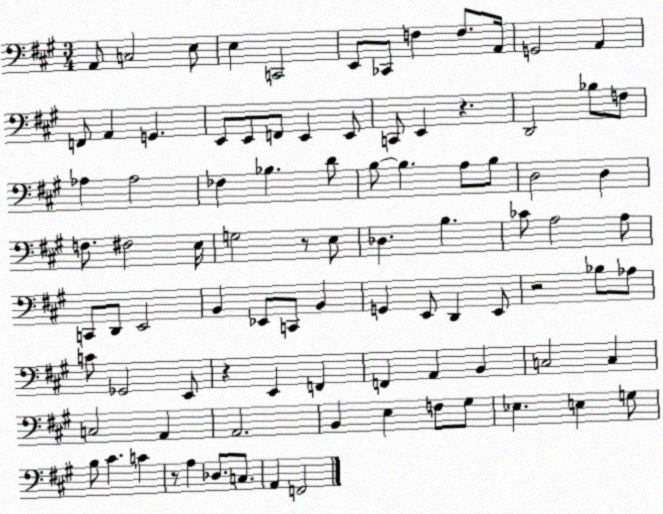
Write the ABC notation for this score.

X:1
T:
M:3/4
L:1/8
K:A clef=bass
A,, =C,4 E, | E,2 =C,,4 | E,, _C,, =F,2 =F,3/2 A,,/2 | =G,,4 A,,2 |
=F,, A,,2 =G,,3 | E,, E,, =F,, E,,2 E,, | =C,, E,,2 z3 | D,,4 _B, =F, |
_A,2 _A,4 | _F,2 _B,3 D | B,- B,3 A, B, | D,4 D,2 |
=F,3/2 ^F,4 E,/2 | =G,4 z E, | _D,3 B,3 | _C A,4 A, |
=C,, D,, E,,4 | B,,2 _E,, =C,, B,,2 | =G,,2 E,, D,,2 E,, | z4 _B, _A, |
=C _G,,4 E,, | z2 E,,2 =F,,2 | =F,,2 A,,2 B,,2 | =C,4 =C,2 |
=C,4 A,,2 | A,,6 | B,,2 E,2 =F, G, | _E,3 =E,2 =G, |
B, C3 =C2 | z A,2 _D,3/2 =C,3/2 | A,,2 =F,,4 |]